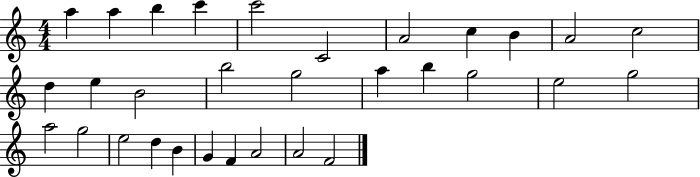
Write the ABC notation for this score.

X:1
T:
M:4/4
L:1/8
K:C
a2 a2 b2 c'2 | c'4 C4 | A4 c2 B2 | A4 c4 |
d2 e2 B4 | b4 g4 | a2 b2 g4 | e4 g4 |
a4 g4 | e4 d2 B2 | G2 F2 A4 | A4 F4 |]